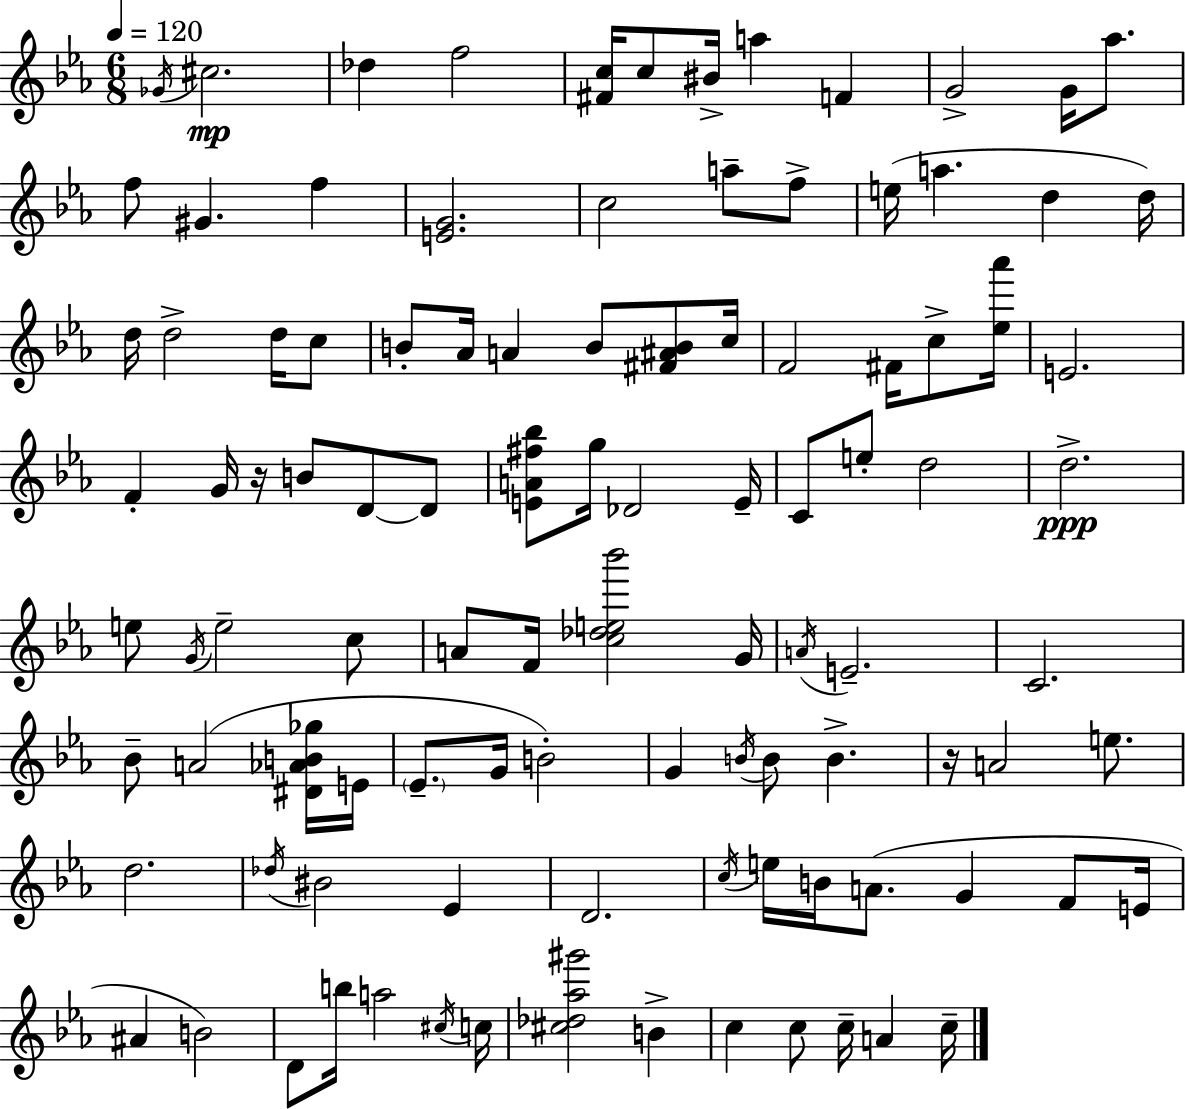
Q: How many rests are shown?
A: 2